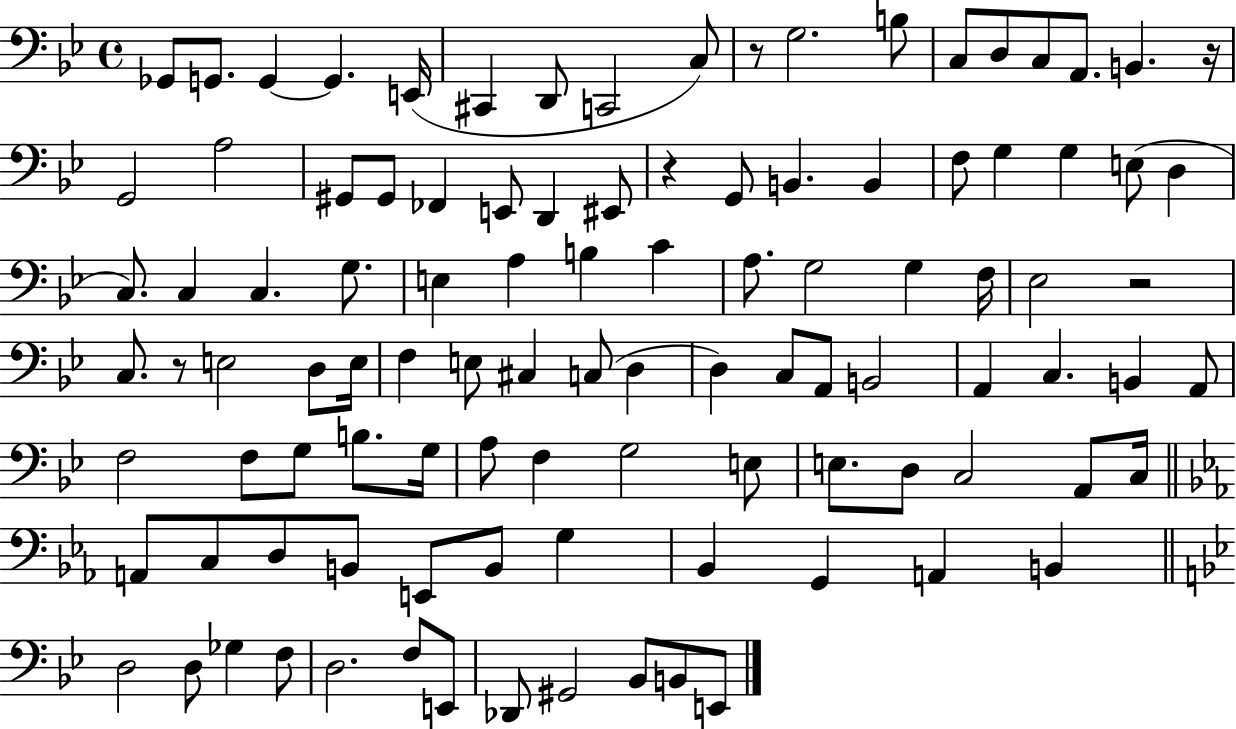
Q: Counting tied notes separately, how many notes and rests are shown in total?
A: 104